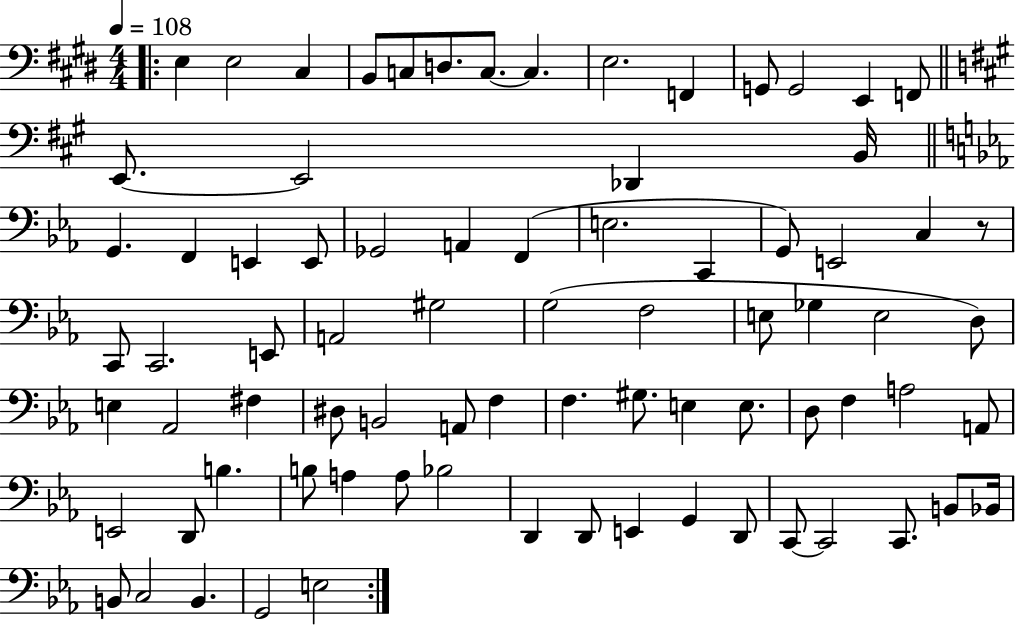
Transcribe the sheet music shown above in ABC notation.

X:1
T:
M:4/4
L:1/8
Q:1/4=108
K:E clef=bass
|: E,2 E,4 C,2 | B,, =C, =D,3/2 =C,3/2- =C,3 | E,6 =F,,2 | =G,, =G,,4 E,,2 =F,, ||
K:A clef=bass
E,,3/2- E,,4 _D,,2 B,,/2 ||
K:Eb clef=bass
G,,3 F,,2 =E,,2 =E,, | _G,,4 =A,,2 (F,,2 | =E,6 C,,2 | G,,) =E,,4 C,2 z |
C,, C,,6 =E,, | =A,,4 ^G,4 | (G,4 F,4 | =E, _G,2 =E,4 D,) |
=E,2 A,,4 ^F,2 | ^D, =B,,4 =A,, F,2 | F,3 ^G,3/2 =E,2 =E,3/2 | D, F,2 =A,4 =A,, |
=E,,4 D,, =B,3 | =B, =A,2 =A, _B,4 | D,,2 D,, =E,,2 G,,2 D,, | C,,- C,,4 C,,3/2 =B,, _B,,/2 |
=B,, C,4 =B,,3 | G,,4 =E,4 :|